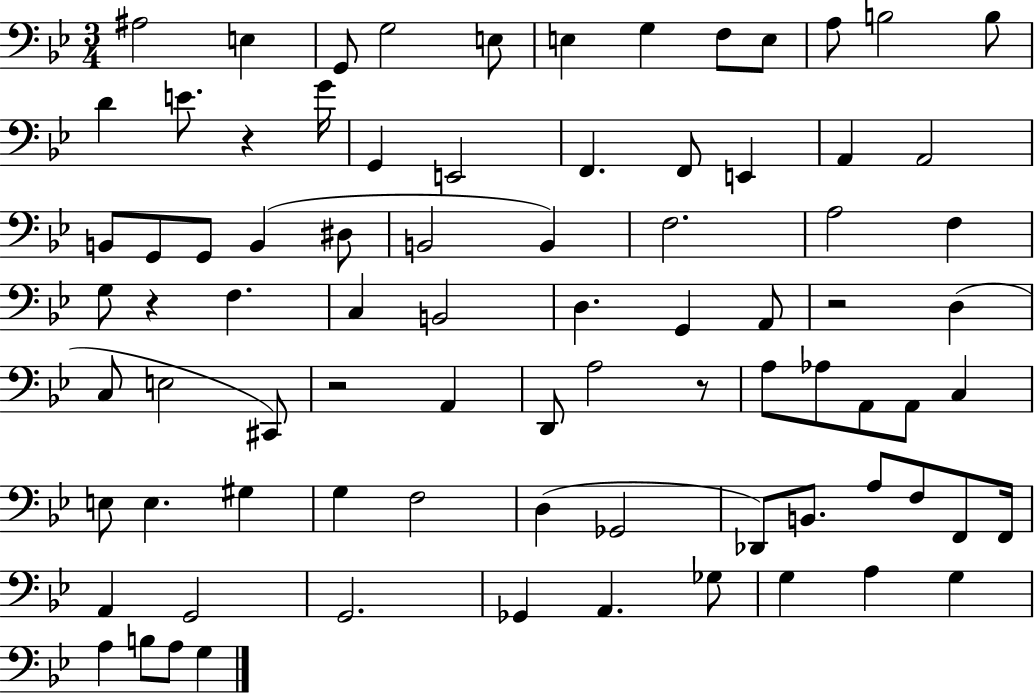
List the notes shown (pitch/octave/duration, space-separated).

A#3/h E3/q G2/e G3/h E3/e E3/q G3/q F3/e E3/e A3/e B3/h B3/e D4/q E4/e. R/q G4/s G2/q E2/h F2/q. F2/e E2/q A2/q A2/h B2/e G2/e G2/e B2/q D#3/e B2/h B2/q F3/h. A3/h F3/q G3/e R/q F3/q. C3/q B2/h D3/q. G2/q A2/e R/h D3/q C3/e E3/h C#2/e R/h A2/q D2/e A3/h R/e A3/e Ab3/e A2/e A2/e C3/q E3/e E3/q. G#3/q G3/q F3/h D3/q Gb2/h Db2/e B2/e. A3/e F3/e F2/e F2/s A2/q G2/h G2/h. Gb2/q A2/q. Gb3/e G3/q A3/q G3/q A3/q B3/e A3/e G3/q